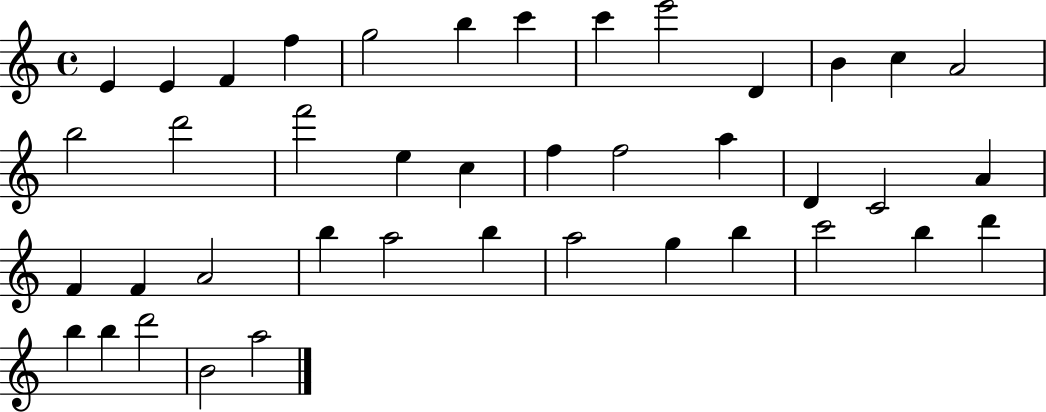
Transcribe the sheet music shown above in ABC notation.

X:1
T:
M:C
L:1/8
K:C
E2 E2 F2 f2 | g4 b2 c'2 | c'2 e'4 D2 | B2 c2 A4 |
b4 d'4 | f'4 e2 c2 | f2 f4 a2 | D2 C4 A2 |
F2 F2 A4 | b2 a4 b2 | a4 g2 b2 | c'4 b2 d'2 |
b2 b2 d'4 | B4 a4 |]